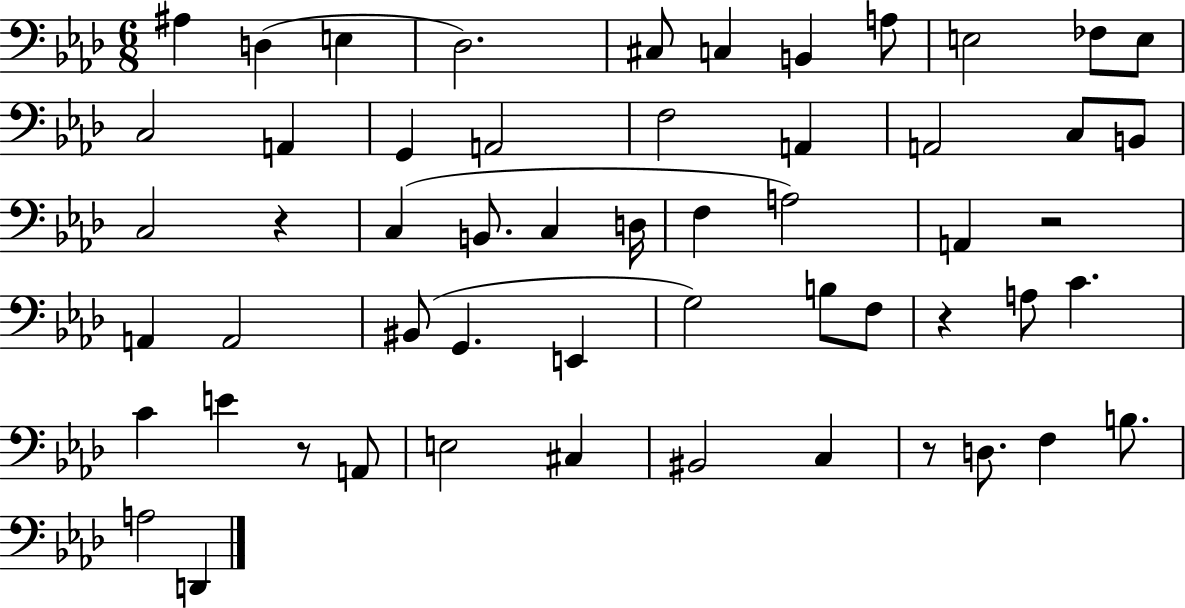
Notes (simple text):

A#3/q D3/q E3/q Db3/h. C#3/e C3/q B2/q A3/e E3/h Fb3/e E3/e C3/h A2/q G2/q A2/h F3/h A2/q A2/h C3/e B2/e C3/h R/q C3/q B2/e. C3/q D3/s F3/q A3/h A2/q R/h A2/q A2/h B#2/e G2/q. E2/q G3/h B3/e F3/e R/q A3/e C4/q. C4/q E4/q R/e A2/e E3/h C#3/q B#2/h C3/q R/e D3/e. F3/q B3/e. A3/h D2/q